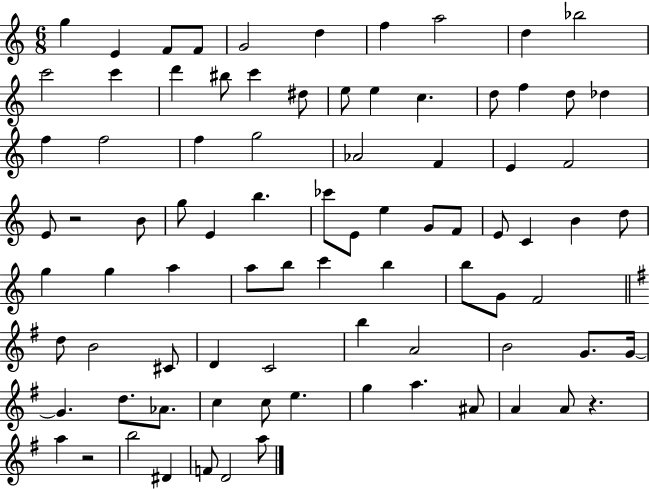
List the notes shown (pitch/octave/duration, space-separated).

G5/q E4/q F4/e F4/e G4/h D5/q F5/q A5/h D5/q Bb5/h C6/h C6/q D6/q B#5/e C6/q D#5/e E5/e E5/q C5/q. D5/e F5/q D5/e Db5/q F5/q F5/h F5/q G5/h Ab4/h F4/q E4/q F4/h E4/e R/h B4/e G5/e E4/q B5/q. Cb6/e E4/e E5/q G4/e F4/e E4/e C4/q B4/q D5/e G5/q G5/q A5/q A5/e B5/e C6/q B5/q B5/e G4/e F4/h D5/e B4/h C#4/e D4/q C4/h B5/q A4/h B4/h G4/e. G4/s G4/q. D5/e. Ab4/e. C5/q C5/e E5/q. G5/q A5/q. A#4/e A4/q A4/e R/q. A5/q R/h B5/h D#4/q F4/e D4/h A5/e